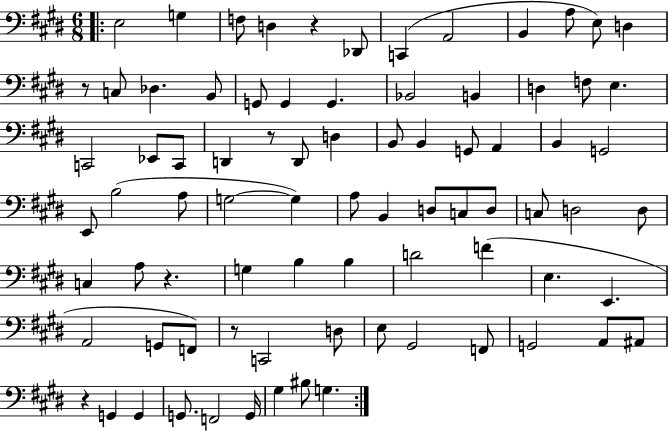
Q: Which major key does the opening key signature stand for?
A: E major